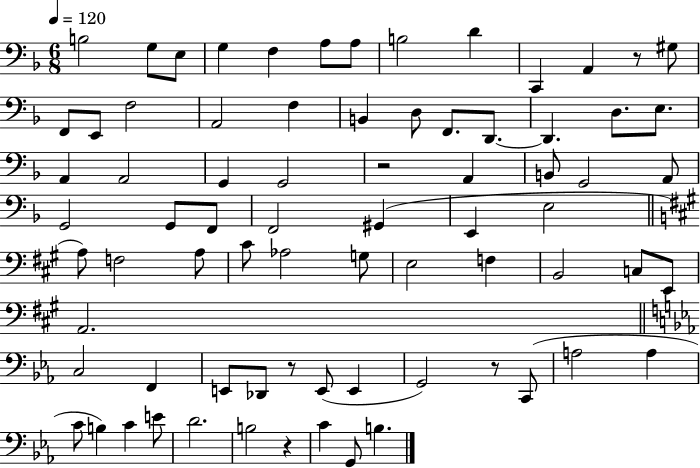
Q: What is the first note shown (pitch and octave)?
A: B3